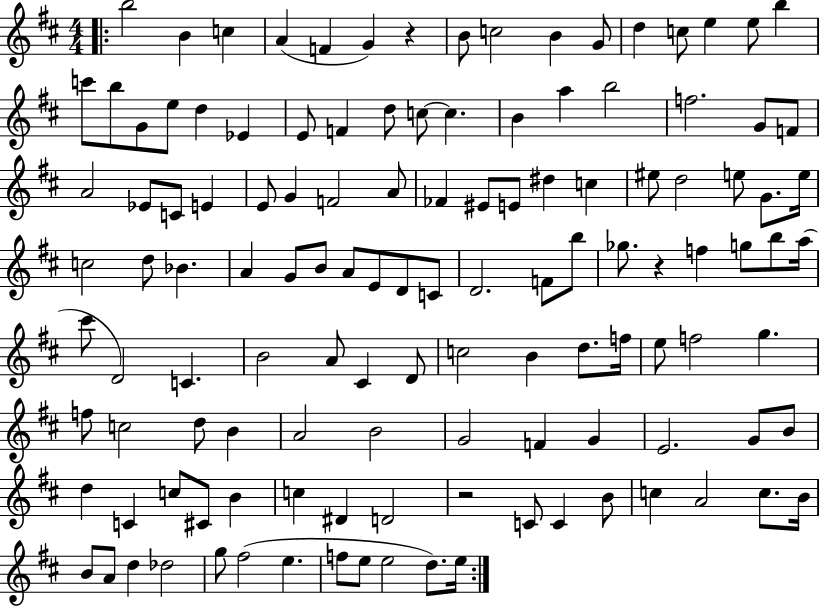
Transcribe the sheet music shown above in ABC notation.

X:1
T:
M:4/4
L:1/8
K:D
|: b4 B2 =c2 | (A2 =F2 G2) z2 | B =c4 B2 G | d2 =c e2 e b2 |
=c' b G e d2 _E2 | E =F2 d =c- =c3 | B2 a2 b4 | =f6 G =F |
A4 _E =C =E2 | E G2 =F4 A | _F2 ^E =E ^d2 =c2 | ^e d4 =e G3/2 =e/2 |
=c4 d _B3 | A2 G B A E D =C | D6 =F b | _g3/2 z2 =f2 =g b (a/2 |
c' D4) =C3 | B4 A C2 D | =c4 B2 d3/2 =f/2 | e =f4 g3 |
=f =c4 d B2 | A4 B4 | G4 =F2 G2 | E6 G B |
d2 =C2 =c ^C B2 | =c2 ^D2 =D4 | z4 =C =C2 B | =c2 A4 =c3/2 B/2 |
B A d2 _d4 | g (f4 e3 | =f e e4 d3/2) e/2 :|